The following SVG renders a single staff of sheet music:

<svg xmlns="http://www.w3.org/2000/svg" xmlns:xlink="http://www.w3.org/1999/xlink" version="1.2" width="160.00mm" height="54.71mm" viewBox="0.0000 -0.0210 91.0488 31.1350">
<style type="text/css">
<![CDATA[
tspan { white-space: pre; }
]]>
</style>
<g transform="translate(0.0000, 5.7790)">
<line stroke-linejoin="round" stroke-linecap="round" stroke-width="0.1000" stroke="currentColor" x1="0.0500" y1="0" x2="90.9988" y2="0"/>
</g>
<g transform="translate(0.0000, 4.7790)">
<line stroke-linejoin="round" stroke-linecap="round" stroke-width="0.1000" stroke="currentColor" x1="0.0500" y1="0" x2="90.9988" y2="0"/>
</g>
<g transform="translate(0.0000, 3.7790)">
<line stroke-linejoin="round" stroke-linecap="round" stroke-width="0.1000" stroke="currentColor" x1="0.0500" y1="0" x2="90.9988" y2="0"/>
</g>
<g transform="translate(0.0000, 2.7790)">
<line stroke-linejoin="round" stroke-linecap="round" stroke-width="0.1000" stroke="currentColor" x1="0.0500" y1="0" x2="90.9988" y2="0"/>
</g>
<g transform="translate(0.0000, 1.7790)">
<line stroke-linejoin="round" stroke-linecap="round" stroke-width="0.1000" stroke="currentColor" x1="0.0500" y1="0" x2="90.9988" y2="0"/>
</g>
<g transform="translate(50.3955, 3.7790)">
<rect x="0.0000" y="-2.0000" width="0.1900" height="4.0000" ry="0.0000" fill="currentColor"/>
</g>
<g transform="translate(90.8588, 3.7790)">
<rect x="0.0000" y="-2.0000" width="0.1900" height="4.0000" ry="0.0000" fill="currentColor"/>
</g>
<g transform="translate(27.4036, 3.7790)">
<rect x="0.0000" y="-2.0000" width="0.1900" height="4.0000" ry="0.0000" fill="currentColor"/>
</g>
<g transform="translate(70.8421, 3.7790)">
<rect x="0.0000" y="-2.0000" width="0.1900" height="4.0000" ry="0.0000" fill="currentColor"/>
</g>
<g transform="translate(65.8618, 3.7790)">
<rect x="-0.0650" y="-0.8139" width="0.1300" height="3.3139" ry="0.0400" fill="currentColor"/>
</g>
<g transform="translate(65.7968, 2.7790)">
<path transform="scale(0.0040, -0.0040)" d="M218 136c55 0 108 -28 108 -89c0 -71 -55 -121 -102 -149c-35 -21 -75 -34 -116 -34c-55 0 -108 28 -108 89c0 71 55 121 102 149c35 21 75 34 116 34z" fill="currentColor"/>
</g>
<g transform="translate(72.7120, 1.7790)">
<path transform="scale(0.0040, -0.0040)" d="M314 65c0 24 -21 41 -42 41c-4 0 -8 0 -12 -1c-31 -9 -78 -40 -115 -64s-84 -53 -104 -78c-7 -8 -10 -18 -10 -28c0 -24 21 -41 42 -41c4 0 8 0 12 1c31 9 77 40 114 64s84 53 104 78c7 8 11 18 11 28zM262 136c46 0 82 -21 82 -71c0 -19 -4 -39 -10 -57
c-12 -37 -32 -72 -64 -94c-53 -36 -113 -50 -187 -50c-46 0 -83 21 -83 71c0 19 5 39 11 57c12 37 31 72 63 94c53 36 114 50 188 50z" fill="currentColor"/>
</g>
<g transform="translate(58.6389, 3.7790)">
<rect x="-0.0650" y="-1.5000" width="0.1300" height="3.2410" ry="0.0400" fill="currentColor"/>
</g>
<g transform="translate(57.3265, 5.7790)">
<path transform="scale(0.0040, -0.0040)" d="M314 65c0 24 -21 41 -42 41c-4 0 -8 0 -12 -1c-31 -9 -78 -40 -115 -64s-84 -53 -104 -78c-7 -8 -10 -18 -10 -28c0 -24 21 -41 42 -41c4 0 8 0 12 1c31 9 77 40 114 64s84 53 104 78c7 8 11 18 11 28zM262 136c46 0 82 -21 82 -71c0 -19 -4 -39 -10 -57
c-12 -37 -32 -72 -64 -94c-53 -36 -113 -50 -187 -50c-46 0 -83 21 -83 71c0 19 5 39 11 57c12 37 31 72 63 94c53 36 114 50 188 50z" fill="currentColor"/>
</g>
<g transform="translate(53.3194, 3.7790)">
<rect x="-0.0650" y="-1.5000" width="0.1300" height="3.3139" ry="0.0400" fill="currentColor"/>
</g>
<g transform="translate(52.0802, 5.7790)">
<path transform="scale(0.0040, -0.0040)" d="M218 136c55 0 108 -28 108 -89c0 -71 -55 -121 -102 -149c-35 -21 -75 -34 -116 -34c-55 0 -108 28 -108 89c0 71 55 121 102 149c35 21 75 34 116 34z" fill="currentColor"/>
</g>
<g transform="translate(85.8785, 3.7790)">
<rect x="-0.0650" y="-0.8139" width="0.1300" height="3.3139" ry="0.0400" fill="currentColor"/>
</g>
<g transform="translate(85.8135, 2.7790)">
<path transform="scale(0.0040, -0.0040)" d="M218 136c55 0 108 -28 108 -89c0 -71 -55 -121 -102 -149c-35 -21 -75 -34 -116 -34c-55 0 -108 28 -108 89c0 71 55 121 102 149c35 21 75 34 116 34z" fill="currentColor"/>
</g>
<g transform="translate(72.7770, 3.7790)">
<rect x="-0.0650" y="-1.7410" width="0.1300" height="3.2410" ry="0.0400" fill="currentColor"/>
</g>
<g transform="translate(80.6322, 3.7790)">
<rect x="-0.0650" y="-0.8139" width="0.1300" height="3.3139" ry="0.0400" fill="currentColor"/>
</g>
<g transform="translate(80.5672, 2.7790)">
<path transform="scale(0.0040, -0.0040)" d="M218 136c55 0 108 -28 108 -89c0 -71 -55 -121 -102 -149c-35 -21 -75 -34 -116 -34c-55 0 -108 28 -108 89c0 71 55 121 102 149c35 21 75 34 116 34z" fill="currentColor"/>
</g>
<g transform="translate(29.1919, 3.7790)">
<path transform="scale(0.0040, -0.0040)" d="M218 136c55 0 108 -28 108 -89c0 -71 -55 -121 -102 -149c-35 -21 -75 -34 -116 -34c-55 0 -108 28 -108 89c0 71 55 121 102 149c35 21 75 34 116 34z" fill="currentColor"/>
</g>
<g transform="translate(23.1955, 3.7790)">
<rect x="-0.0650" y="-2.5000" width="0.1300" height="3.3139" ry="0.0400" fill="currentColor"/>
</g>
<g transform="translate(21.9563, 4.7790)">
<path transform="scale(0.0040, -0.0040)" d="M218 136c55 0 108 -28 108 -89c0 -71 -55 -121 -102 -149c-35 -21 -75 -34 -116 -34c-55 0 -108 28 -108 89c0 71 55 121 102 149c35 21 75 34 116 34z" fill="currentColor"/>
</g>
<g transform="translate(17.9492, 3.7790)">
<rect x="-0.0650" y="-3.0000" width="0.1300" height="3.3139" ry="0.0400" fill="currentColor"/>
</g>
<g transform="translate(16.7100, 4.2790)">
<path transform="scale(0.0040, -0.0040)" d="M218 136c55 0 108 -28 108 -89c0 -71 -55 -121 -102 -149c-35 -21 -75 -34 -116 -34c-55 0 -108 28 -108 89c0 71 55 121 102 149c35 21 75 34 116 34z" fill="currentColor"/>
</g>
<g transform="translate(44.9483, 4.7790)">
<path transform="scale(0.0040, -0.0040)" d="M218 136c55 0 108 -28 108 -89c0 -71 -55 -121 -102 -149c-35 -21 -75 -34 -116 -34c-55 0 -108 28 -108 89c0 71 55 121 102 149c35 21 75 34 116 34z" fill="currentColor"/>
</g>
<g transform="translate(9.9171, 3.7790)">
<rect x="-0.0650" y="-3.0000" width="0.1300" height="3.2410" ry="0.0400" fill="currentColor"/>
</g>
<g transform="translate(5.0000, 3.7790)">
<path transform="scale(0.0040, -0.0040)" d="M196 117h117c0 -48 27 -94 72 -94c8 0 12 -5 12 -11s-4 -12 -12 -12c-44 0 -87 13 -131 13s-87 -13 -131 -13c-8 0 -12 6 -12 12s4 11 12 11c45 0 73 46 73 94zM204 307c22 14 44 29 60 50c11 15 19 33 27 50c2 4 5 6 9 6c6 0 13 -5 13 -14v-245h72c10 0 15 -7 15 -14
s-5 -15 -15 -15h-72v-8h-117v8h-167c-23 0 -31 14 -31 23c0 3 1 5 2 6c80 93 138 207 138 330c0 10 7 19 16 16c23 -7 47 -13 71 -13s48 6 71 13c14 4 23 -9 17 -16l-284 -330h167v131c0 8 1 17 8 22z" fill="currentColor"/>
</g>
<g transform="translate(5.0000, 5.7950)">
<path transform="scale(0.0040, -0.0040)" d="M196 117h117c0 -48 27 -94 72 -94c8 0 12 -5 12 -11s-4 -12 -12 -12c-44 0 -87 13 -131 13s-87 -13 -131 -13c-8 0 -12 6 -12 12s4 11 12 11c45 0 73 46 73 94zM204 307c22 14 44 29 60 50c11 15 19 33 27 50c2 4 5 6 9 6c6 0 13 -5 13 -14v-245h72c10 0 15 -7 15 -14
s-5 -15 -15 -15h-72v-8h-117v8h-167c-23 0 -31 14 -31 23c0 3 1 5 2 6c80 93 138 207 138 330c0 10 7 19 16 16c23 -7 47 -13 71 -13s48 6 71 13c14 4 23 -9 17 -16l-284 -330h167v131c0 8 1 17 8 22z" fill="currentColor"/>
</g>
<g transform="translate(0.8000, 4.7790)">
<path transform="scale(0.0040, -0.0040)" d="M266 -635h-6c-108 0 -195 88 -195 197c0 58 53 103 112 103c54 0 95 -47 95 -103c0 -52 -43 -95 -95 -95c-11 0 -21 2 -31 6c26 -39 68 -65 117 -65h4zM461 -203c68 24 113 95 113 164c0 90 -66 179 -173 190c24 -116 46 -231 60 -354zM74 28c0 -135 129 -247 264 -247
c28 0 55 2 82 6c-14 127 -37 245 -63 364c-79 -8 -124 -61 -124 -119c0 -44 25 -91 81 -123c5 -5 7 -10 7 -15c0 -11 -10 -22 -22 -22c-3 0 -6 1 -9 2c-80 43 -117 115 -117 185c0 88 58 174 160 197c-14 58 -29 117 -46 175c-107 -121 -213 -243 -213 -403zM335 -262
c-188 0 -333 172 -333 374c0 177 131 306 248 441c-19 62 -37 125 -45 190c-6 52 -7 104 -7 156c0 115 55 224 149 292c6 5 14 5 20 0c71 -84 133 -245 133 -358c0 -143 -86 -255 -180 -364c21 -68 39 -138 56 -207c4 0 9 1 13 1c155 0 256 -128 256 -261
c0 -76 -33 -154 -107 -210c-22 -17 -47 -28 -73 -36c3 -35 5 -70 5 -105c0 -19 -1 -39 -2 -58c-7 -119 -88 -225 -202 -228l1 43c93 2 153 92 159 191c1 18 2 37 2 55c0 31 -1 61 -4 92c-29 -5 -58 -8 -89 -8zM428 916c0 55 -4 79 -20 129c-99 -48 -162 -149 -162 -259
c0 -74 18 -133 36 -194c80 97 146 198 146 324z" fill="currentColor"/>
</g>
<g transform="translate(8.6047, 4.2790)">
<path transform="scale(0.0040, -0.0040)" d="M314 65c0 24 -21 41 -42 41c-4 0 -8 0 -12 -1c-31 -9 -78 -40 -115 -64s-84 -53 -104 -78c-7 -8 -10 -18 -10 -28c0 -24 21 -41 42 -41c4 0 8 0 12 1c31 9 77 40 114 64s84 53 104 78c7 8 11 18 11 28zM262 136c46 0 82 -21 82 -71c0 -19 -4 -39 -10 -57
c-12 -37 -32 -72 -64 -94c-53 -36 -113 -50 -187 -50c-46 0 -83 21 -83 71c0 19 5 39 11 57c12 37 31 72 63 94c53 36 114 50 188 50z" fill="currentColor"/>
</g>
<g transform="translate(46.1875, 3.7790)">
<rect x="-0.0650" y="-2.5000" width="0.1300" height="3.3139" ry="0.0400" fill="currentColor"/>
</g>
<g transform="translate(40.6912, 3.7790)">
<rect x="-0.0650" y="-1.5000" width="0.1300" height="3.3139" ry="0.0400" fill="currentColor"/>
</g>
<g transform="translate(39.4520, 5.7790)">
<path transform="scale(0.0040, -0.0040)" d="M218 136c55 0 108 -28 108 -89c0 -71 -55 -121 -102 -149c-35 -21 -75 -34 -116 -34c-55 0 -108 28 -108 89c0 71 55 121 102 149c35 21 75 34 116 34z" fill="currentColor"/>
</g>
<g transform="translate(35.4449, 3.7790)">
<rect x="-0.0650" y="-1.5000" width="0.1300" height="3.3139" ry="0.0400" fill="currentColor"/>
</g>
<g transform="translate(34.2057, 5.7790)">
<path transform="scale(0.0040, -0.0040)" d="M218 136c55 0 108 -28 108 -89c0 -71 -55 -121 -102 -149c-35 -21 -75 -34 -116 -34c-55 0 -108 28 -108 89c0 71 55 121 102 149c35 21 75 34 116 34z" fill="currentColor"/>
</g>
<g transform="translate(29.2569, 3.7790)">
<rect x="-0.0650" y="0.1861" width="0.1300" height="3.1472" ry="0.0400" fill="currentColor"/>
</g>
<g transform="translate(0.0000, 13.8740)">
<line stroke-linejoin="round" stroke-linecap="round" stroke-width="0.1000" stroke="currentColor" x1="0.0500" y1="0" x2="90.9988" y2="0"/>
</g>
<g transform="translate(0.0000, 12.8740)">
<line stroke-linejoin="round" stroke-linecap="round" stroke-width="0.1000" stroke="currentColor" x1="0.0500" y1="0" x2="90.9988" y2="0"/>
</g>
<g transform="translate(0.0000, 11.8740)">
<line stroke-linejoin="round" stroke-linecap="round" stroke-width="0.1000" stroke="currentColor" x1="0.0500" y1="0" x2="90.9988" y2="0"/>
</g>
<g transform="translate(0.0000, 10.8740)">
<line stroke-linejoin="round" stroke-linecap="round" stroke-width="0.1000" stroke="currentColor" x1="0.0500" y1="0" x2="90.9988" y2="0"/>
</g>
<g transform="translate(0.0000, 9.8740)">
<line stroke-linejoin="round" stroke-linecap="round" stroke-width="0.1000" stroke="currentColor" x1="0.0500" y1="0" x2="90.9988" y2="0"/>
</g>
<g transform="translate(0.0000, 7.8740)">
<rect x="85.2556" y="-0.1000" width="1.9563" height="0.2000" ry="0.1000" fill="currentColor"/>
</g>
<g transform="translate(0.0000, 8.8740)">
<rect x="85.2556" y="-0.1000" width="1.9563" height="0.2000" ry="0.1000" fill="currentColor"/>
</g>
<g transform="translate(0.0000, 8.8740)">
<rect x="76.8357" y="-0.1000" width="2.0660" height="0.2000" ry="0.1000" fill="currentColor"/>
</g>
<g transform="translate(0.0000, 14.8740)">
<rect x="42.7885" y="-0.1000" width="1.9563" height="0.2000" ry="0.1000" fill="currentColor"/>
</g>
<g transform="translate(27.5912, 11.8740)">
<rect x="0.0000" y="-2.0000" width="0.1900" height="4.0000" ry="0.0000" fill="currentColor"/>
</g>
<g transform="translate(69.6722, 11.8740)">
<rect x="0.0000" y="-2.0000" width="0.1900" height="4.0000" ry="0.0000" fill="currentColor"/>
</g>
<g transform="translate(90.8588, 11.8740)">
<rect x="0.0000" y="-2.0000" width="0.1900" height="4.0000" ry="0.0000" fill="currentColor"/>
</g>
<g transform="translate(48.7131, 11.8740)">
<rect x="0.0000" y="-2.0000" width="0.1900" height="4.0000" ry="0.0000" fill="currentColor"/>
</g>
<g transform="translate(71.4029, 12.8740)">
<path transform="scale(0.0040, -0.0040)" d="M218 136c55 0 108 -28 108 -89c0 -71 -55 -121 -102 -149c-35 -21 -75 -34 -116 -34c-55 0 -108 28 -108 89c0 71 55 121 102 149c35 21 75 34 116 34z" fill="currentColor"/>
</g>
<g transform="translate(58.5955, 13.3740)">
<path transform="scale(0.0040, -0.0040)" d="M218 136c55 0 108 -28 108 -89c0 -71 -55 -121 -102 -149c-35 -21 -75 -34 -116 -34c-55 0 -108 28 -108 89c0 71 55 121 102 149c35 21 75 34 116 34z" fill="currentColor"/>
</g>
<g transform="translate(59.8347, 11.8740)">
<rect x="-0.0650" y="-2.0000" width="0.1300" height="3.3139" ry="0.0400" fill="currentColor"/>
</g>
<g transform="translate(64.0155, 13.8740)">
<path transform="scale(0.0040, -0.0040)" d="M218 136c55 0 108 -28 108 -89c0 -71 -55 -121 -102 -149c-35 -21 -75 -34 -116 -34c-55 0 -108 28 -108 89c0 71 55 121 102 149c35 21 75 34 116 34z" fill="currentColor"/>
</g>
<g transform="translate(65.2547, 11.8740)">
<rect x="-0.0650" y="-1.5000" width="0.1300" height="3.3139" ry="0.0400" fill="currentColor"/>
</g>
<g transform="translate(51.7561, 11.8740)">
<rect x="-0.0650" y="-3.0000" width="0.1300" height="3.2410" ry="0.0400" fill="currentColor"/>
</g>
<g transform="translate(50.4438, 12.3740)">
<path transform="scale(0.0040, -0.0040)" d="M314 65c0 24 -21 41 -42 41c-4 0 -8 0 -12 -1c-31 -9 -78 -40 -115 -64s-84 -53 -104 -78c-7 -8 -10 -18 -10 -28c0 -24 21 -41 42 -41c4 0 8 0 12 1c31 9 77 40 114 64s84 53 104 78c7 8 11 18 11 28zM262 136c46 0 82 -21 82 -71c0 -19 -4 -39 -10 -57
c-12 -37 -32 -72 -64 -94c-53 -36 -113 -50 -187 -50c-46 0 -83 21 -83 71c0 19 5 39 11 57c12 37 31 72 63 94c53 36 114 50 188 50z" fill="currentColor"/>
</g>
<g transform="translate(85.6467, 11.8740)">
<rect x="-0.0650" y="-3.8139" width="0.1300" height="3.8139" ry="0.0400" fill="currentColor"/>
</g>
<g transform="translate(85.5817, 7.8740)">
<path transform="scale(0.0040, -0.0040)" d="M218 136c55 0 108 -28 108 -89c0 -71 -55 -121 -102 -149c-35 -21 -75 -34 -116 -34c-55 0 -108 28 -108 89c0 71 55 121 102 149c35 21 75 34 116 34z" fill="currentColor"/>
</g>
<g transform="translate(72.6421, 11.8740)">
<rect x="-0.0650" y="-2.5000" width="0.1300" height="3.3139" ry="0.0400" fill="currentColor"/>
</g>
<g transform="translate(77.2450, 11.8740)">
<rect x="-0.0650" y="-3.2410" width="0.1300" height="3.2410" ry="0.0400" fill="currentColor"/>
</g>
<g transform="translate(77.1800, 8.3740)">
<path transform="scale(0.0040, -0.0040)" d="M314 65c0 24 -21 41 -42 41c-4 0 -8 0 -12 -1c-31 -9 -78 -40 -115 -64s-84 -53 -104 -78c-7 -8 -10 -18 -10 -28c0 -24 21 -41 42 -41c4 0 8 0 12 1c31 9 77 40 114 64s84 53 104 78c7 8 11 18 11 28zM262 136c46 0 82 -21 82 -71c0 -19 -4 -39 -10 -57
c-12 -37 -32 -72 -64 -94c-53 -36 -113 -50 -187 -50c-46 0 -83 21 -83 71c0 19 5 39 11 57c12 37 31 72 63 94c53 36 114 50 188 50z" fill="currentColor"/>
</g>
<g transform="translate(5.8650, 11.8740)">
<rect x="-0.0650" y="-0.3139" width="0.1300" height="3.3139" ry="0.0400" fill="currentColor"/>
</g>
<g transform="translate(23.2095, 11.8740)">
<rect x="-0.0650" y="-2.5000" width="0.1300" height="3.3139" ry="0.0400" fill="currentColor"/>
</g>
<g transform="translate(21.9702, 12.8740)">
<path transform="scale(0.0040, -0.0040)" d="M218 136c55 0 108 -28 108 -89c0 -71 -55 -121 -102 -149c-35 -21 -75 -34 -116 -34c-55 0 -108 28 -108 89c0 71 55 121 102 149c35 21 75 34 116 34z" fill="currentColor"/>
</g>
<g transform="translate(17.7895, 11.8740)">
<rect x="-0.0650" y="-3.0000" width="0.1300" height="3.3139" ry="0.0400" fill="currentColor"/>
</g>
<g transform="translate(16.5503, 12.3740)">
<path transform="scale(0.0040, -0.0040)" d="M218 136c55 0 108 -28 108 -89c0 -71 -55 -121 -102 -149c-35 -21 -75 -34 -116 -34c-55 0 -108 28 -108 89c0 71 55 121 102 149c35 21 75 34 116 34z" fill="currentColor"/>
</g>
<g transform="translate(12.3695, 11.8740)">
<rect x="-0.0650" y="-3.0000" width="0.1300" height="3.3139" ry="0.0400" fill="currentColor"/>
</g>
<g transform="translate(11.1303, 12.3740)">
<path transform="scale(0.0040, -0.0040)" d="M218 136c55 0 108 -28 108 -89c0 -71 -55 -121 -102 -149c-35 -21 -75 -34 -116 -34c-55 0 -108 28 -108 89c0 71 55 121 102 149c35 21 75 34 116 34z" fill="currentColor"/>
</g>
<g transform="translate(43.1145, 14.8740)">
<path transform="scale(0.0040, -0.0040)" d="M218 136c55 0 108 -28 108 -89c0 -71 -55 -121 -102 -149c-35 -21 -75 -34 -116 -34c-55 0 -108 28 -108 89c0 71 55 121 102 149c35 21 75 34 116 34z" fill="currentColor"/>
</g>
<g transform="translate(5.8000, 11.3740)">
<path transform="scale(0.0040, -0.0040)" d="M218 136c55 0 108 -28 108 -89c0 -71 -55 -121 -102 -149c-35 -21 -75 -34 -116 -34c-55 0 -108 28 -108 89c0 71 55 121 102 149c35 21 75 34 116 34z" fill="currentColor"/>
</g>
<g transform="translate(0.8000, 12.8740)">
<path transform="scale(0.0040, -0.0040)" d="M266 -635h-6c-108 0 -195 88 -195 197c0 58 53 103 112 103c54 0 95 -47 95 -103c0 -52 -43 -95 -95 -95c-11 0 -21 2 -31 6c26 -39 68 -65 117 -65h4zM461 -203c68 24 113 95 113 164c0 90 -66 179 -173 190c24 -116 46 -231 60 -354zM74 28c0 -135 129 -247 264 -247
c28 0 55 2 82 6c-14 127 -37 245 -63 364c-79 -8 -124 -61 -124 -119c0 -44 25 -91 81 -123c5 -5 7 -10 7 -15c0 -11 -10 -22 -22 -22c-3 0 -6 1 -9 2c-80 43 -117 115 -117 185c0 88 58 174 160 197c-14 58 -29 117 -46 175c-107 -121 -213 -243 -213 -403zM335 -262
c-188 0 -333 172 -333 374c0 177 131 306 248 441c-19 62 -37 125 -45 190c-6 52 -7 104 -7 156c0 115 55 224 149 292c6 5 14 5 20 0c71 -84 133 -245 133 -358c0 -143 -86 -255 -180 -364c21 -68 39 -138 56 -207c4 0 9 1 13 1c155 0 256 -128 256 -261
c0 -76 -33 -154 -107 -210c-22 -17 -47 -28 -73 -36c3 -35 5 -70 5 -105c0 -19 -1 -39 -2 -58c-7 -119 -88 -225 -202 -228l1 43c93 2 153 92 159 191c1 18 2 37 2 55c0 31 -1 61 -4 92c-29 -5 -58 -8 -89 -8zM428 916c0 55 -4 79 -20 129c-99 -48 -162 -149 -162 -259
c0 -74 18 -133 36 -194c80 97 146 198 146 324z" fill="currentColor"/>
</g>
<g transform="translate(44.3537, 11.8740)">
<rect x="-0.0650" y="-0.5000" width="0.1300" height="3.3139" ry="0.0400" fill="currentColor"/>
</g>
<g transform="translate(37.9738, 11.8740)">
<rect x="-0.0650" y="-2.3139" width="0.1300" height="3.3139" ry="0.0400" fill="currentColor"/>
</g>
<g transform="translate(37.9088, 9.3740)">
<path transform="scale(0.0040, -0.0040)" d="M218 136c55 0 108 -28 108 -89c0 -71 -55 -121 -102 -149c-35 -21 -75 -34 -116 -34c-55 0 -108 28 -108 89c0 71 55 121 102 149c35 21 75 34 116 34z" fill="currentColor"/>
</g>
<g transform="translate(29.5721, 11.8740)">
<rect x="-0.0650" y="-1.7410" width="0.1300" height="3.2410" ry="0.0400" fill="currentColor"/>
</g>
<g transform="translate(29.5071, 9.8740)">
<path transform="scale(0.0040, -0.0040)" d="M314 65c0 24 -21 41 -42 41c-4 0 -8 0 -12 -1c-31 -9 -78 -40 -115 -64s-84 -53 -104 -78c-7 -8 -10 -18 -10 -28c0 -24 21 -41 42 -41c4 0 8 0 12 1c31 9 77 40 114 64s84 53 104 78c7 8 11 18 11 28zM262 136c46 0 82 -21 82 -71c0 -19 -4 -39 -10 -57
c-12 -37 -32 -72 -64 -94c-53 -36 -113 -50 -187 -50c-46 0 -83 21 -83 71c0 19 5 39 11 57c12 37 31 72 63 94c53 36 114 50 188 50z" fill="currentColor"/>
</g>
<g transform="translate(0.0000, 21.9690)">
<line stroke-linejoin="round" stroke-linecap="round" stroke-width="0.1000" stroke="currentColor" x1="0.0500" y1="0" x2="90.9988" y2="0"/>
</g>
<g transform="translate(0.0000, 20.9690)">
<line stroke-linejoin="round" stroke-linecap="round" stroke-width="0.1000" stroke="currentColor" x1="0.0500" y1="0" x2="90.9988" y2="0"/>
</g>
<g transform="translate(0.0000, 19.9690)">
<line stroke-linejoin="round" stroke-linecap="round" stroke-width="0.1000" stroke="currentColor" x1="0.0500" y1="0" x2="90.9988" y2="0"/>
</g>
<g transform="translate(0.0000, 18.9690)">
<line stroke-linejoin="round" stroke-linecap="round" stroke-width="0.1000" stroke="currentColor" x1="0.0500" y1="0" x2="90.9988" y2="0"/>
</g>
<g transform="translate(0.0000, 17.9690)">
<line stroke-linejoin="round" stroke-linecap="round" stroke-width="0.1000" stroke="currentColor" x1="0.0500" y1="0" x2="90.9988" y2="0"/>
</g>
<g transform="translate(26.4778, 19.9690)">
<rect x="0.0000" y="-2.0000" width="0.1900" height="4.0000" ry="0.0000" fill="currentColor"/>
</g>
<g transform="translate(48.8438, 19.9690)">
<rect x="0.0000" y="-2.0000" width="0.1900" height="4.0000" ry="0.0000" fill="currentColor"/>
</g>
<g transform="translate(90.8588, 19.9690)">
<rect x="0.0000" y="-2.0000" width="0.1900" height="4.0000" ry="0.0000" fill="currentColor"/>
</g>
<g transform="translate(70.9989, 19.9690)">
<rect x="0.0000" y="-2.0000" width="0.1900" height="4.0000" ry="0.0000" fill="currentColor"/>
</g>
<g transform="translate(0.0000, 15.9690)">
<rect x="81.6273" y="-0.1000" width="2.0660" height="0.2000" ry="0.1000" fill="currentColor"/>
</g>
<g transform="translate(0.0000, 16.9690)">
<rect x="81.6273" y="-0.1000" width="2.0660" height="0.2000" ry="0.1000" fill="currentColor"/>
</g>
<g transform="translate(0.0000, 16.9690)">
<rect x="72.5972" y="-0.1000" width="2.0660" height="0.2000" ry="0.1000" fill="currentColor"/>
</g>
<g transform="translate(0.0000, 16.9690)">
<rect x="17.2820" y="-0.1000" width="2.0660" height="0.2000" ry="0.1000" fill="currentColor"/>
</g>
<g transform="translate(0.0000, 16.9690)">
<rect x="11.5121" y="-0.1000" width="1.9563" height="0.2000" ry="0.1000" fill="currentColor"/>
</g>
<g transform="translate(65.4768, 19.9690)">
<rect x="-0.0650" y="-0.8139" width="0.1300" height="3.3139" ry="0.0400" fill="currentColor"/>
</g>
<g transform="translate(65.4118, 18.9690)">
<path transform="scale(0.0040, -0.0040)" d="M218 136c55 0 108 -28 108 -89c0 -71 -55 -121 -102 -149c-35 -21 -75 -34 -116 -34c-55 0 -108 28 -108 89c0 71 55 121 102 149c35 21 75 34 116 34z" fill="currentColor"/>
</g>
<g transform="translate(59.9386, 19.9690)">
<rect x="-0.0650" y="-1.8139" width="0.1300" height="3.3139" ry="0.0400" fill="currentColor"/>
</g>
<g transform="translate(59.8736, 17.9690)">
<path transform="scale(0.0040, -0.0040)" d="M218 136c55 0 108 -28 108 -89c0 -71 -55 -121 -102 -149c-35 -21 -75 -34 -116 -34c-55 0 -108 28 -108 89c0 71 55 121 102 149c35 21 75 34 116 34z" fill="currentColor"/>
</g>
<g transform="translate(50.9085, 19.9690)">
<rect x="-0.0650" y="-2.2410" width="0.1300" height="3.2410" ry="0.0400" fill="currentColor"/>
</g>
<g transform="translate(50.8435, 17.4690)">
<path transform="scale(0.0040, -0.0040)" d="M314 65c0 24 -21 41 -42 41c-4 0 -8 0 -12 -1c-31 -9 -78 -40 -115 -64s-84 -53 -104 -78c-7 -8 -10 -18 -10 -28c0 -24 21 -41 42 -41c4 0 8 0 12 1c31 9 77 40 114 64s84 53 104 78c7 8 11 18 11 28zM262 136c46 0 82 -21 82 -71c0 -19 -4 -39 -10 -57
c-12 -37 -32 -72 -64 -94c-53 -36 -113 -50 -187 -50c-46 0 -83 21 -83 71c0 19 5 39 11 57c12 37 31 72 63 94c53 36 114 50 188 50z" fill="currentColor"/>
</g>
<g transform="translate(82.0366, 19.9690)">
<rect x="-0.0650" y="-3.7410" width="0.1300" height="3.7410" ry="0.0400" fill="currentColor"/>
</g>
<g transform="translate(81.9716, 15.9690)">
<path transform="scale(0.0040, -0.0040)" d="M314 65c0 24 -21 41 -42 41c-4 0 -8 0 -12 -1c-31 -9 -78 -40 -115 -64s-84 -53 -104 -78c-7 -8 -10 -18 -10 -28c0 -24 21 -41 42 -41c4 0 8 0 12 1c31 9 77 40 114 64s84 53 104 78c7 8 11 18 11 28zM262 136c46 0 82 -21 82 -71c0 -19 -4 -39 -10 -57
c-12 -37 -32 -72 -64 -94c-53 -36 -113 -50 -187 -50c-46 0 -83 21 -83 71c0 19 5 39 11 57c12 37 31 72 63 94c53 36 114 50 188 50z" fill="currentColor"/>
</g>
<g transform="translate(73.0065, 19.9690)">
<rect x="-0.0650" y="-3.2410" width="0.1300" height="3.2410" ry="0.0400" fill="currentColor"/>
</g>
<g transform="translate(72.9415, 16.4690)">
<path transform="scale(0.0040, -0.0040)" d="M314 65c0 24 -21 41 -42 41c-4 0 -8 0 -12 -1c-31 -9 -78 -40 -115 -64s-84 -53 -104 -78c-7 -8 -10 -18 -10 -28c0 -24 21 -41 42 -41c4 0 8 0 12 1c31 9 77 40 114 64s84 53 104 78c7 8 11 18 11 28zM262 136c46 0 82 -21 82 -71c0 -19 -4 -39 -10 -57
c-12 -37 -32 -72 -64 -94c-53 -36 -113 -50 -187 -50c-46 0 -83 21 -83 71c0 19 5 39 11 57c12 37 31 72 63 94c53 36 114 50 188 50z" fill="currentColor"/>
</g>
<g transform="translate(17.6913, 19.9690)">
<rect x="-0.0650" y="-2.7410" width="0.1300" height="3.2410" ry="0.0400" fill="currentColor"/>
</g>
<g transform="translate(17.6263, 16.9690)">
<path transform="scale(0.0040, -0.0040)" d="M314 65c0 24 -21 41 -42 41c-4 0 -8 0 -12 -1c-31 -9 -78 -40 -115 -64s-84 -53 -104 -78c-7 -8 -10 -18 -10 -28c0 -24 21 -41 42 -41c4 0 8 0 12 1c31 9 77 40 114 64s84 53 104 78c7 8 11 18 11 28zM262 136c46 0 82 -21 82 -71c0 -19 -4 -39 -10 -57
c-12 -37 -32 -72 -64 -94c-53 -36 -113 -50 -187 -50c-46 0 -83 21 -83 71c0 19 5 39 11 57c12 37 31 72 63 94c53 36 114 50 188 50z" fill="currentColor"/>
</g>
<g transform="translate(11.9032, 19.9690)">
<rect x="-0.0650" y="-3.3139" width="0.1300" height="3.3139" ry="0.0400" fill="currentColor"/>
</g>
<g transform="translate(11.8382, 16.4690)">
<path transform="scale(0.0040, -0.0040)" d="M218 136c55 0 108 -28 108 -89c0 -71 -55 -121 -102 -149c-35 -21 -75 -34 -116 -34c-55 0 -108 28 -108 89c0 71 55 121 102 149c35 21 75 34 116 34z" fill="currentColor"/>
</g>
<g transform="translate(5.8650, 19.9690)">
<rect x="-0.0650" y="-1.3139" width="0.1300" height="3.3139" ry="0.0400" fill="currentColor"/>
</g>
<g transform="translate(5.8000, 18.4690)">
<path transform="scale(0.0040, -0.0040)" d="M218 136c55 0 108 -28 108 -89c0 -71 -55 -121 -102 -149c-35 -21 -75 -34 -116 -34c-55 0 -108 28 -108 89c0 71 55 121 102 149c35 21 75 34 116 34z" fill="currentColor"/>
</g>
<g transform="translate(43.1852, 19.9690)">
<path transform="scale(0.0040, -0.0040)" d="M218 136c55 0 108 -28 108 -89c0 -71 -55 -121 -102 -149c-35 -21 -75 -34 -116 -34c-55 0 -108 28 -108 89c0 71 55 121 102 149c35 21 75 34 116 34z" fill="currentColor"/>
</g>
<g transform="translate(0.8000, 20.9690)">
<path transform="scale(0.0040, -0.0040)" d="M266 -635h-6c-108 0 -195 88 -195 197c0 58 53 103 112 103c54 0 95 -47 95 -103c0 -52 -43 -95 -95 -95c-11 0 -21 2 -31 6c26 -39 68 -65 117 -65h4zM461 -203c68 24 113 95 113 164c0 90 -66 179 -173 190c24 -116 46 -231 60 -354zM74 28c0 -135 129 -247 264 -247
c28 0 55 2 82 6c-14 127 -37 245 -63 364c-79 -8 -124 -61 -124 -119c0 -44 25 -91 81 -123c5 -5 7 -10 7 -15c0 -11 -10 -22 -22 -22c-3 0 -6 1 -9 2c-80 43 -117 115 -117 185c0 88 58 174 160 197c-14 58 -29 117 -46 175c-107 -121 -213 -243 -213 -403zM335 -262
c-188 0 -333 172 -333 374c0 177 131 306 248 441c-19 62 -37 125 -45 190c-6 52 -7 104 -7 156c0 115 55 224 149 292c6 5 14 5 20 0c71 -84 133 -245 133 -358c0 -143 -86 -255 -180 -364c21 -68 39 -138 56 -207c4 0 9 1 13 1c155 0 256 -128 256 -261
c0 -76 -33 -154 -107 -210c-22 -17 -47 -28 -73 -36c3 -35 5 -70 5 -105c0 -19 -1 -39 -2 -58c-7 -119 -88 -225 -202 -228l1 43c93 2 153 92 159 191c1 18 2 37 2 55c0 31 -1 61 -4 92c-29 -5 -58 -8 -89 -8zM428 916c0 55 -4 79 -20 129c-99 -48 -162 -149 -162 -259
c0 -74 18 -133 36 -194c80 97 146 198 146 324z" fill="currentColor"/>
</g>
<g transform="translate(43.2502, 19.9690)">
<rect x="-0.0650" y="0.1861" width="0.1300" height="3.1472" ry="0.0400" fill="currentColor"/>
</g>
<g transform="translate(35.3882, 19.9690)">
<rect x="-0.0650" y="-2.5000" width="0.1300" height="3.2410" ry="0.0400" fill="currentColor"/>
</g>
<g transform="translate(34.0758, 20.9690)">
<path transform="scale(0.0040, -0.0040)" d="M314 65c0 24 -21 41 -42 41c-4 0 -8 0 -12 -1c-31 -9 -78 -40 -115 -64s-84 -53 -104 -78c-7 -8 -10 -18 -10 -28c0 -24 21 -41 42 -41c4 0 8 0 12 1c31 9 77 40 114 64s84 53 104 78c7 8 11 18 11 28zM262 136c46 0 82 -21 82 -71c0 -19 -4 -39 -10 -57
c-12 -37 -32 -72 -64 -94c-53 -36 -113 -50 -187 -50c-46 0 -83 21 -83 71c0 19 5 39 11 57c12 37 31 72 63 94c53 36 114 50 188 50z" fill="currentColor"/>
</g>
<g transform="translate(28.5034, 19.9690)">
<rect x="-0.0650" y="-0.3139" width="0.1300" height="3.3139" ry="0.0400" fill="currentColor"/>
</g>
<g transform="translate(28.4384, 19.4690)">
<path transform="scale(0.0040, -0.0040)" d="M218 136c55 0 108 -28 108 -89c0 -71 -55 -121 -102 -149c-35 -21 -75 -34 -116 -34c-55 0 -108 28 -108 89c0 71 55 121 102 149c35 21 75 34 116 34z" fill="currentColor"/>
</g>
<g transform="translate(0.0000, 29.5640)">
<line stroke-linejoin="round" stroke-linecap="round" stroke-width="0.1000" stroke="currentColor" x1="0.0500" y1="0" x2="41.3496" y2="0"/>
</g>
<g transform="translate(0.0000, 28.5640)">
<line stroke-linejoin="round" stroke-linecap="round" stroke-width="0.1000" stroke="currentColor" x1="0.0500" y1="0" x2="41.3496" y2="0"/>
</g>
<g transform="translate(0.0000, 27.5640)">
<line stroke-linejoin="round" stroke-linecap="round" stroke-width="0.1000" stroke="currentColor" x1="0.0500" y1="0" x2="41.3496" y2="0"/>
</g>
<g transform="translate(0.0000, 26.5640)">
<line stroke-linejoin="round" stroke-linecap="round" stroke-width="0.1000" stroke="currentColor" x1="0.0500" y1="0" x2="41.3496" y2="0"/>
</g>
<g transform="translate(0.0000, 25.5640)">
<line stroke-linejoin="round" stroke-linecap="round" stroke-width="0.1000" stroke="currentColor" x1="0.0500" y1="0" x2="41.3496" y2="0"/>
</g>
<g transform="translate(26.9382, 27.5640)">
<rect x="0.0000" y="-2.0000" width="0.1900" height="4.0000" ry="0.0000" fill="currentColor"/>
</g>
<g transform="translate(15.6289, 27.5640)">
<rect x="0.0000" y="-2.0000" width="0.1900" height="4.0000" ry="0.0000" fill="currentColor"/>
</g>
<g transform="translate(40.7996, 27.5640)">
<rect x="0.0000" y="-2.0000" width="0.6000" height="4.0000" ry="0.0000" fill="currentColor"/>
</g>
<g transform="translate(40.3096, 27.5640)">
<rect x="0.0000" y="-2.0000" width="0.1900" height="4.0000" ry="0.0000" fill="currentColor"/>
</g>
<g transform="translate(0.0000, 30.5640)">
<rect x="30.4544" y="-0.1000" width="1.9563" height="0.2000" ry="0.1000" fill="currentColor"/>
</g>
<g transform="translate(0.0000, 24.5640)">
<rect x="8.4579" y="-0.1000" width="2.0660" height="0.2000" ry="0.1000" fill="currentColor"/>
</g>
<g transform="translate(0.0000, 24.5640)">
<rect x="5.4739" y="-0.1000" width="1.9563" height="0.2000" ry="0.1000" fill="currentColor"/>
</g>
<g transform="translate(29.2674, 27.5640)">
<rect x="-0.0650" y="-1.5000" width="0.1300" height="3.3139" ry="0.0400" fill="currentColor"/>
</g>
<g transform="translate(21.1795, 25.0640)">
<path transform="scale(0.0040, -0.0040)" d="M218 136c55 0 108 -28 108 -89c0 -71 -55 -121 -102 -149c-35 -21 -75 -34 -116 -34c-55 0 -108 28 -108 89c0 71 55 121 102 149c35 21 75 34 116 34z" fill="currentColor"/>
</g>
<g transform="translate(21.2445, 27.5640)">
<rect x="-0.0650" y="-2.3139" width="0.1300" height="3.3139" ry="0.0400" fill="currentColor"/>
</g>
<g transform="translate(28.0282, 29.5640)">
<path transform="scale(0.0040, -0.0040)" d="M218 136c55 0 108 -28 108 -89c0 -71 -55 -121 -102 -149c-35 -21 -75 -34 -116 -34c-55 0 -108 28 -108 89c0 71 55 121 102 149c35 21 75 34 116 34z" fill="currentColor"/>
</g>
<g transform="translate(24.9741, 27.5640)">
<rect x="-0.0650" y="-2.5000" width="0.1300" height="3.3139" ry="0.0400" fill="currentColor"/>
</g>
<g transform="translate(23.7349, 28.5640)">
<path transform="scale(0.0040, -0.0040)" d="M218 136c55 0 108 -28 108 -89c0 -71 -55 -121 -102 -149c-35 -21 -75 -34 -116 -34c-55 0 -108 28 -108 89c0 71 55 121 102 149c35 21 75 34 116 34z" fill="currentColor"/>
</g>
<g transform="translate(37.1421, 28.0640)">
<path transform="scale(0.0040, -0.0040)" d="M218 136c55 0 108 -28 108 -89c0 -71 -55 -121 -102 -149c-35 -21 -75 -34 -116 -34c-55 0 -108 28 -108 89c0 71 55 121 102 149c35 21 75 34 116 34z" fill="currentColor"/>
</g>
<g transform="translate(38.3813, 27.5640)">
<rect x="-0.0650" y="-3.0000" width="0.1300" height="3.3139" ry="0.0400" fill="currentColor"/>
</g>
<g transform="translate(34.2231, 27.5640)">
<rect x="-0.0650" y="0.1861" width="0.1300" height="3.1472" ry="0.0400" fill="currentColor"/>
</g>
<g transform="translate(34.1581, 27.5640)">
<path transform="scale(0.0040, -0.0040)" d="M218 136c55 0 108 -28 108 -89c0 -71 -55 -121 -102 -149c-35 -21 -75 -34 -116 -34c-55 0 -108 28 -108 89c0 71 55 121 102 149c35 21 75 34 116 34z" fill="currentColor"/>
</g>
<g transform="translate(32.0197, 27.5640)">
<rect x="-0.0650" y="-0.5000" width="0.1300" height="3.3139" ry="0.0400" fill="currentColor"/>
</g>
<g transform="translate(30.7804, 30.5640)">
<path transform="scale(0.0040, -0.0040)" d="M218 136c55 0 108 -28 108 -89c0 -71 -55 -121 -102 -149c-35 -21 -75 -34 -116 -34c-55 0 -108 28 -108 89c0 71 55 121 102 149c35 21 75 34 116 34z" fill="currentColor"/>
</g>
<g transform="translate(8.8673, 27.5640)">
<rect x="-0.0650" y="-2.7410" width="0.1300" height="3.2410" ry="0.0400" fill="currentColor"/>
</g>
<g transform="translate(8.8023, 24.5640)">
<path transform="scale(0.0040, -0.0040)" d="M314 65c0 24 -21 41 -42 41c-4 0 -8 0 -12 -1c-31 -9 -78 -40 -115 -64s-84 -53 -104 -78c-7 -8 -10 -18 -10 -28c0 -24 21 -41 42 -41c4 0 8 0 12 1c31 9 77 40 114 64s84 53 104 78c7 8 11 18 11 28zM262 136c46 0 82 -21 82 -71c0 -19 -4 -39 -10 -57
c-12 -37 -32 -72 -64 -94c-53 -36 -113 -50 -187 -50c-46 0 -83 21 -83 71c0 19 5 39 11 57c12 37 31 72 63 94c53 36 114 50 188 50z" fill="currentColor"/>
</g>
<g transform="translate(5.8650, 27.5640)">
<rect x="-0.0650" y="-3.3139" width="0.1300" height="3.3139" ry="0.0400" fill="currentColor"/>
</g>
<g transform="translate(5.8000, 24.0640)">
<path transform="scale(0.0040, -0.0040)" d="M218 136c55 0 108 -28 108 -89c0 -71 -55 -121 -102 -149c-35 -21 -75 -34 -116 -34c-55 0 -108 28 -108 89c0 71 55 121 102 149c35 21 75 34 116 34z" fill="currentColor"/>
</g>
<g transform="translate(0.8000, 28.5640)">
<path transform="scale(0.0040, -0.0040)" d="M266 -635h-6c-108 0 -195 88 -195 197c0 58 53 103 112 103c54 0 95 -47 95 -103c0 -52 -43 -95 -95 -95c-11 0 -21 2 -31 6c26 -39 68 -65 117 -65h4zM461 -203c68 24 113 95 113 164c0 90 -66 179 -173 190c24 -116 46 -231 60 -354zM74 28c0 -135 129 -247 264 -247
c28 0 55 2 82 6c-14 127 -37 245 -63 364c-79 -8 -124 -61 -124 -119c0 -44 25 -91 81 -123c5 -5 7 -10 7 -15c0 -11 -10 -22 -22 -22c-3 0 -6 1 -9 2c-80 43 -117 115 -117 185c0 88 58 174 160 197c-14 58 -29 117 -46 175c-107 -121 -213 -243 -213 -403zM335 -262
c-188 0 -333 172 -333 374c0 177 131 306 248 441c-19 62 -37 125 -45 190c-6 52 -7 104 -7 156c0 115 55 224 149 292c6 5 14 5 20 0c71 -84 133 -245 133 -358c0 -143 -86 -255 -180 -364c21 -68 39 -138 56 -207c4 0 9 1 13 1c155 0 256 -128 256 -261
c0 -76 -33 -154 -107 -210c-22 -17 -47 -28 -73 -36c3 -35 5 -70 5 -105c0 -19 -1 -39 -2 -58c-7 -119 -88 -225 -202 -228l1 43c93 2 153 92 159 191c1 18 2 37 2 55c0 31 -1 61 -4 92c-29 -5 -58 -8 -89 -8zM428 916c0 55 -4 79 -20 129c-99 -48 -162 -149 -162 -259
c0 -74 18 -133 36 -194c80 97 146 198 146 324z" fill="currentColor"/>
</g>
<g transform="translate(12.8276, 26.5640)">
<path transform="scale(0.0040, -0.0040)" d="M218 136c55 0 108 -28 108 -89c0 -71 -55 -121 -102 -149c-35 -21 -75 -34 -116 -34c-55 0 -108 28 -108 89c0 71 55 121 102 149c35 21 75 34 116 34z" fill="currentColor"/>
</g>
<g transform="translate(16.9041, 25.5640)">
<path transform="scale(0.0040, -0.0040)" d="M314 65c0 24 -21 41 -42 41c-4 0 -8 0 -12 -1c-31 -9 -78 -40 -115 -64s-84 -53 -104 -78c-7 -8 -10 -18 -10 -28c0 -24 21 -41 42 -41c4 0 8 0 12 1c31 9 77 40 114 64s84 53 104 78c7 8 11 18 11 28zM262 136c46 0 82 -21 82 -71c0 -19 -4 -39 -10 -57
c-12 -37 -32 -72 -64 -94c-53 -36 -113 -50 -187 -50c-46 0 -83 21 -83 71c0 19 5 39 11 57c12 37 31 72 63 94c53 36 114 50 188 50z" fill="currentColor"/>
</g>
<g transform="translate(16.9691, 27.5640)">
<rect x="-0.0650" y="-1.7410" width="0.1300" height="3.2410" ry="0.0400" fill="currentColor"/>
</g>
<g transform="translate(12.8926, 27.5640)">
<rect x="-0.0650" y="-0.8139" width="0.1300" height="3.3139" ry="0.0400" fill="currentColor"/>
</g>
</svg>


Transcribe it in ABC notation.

X:1
T:
M:4/4
L:1/8
K:C
A4 A2 G2 | B2 E2 E2 G2 | E2 E4 d2 | f4 d2 d2 |
c2 A2 A2 G2 | f4 g2 C2 | A4 F2 E2 | G2 b4 c'2 |
e2 b2 a4 | c2 G4 B2 | g4 f2 d2 | b4 c'4 |
b2 a4 d2 | f4 g2 G2 | E2 C2 B2 A2 |]